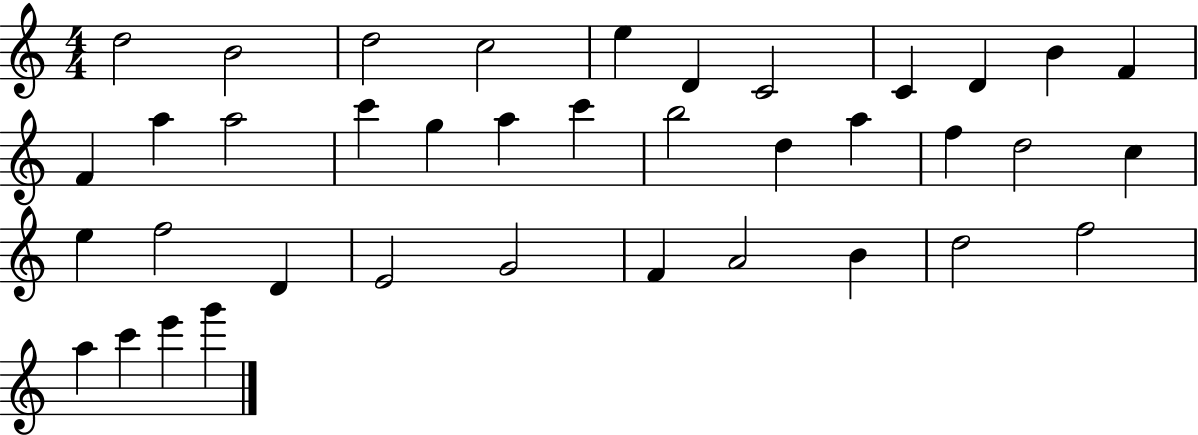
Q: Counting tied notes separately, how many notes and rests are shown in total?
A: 38